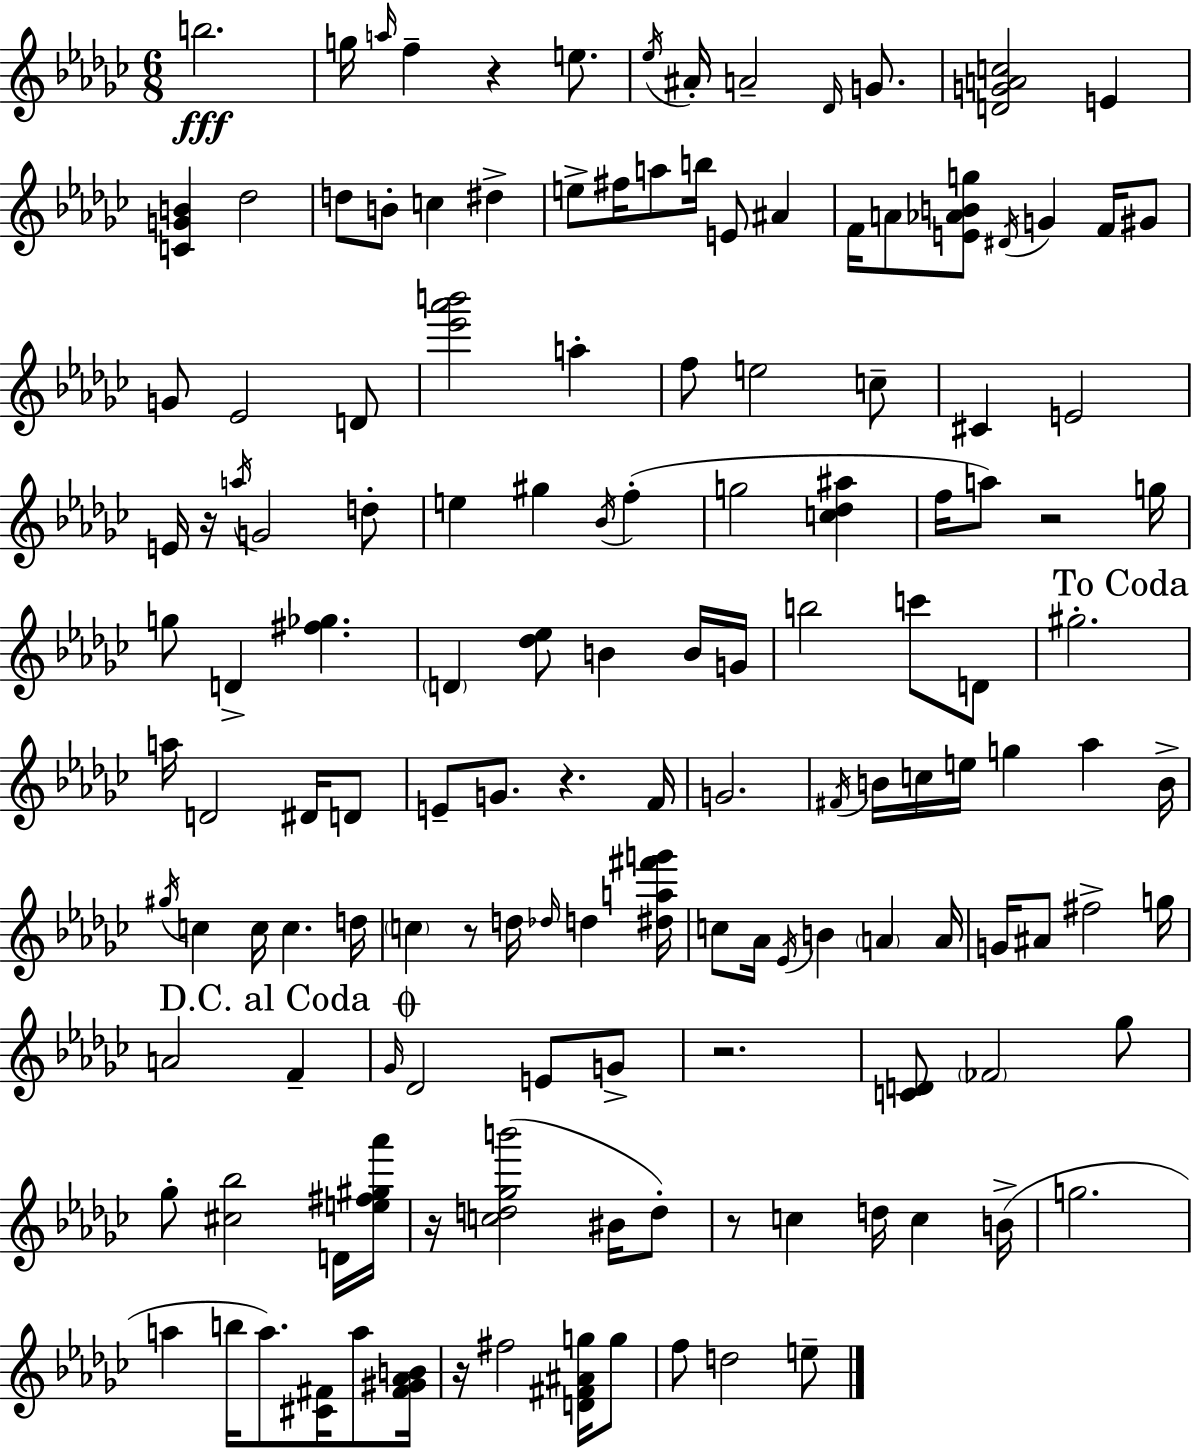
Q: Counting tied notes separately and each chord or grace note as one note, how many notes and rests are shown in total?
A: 143